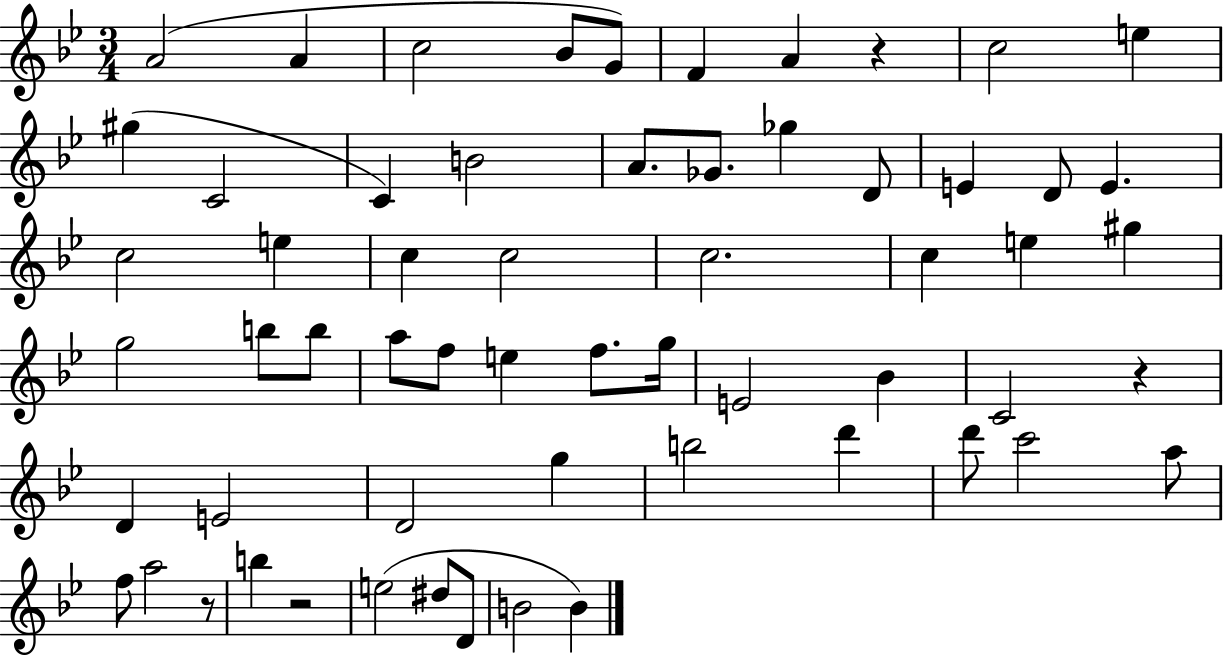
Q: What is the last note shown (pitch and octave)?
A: B4